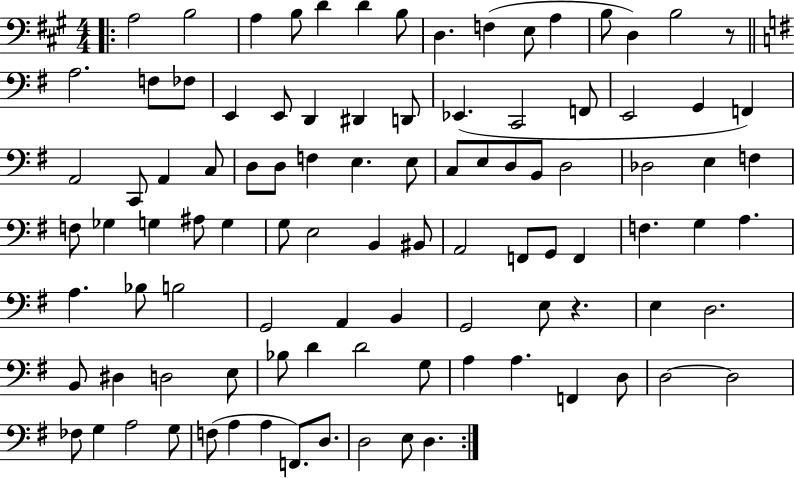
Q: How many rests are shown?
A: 2